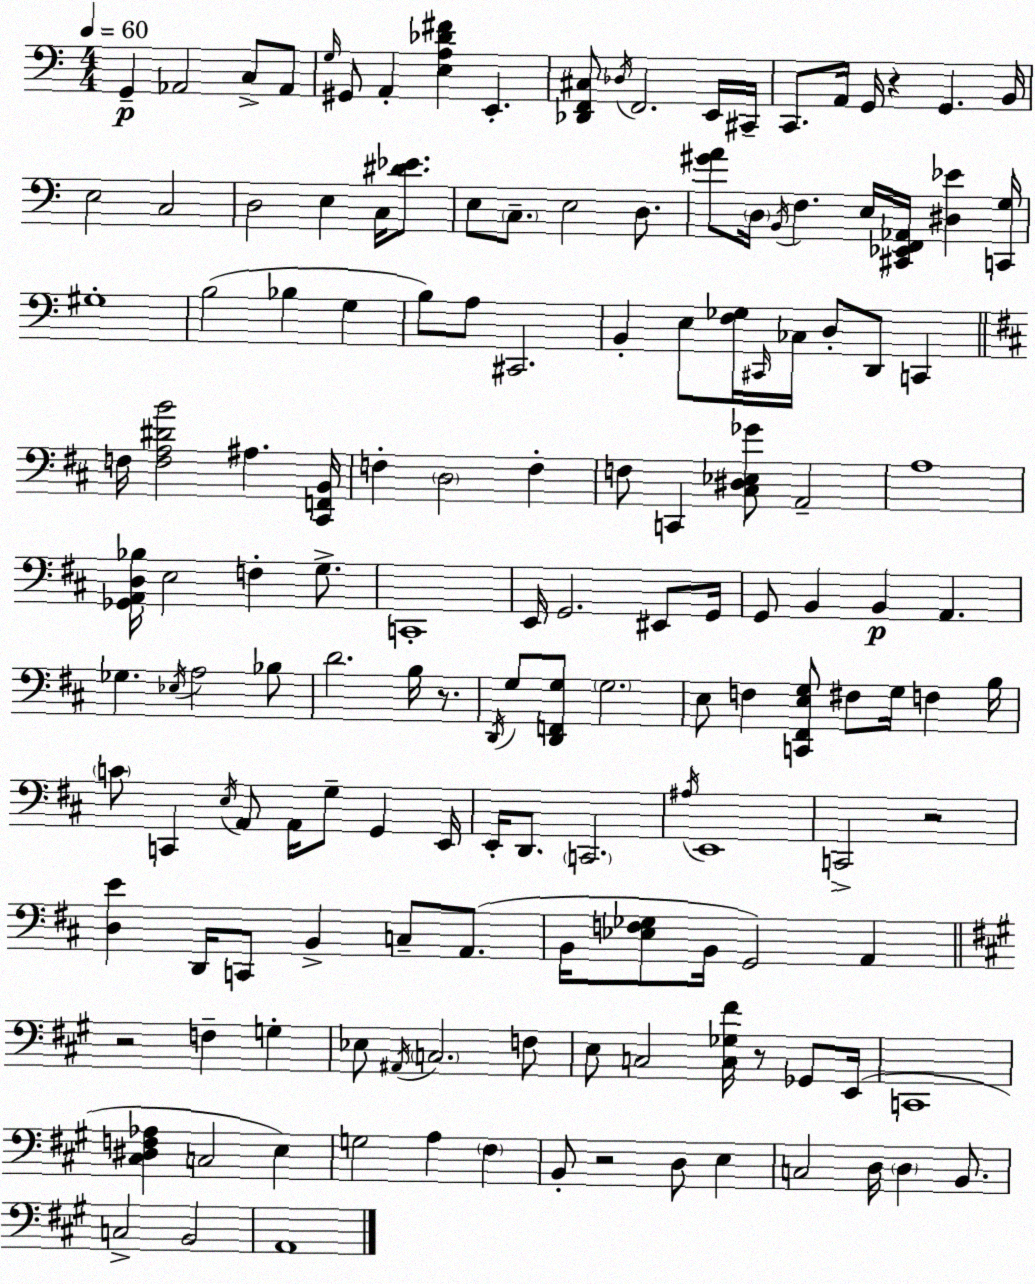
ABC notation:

X:1
T:
M:4/4
L:1/8
Q:1/4=60
K:C clef=bass
!p!!tenuto!G,,2 _A,,4 !accent!C, _A,, | {G,/2} ^G,, .A,,2 [E,A,_D^F]2 .E,,3 | [_D,,F,,^C,] {/_D,/2} F,,6 E,,/2 !tenuto!^C,,/2 | C,,3/2 A,,/2 G,,/2 z2 G,,3 B,,/2 |
E,4 C,4 | D,4 E,2 C,/2 [^D_E]3/2 | E, !tenuto!C,3/2 E,4 D,3/2 | [^GA] D,/2 {/B,,/2} F,3 E,/2 [^C,,_E,,F,,_A,,]/2 [^D,_E]2 [=C,,=G,]/2 |
.^G,8 | (B,4 _B,2 G,2 | B,) A, ^C,,6 | .B,,2 E, [F,_G,]/2 {^C,,/2} _C,/2 .D, D,, =C,,2 ||
K:D clef=bass
=F,/2 [=F,A,^DB]4 ^A,3 [C,,=F,,B,,]/2 | .=F,2 D,4 .=F,2 | =F, =C,,2 [^C,^D,_E,_G] !tenuto!A,,4 | A,8 |
[_G,,A,,D,_B,]/2 E,4 .=F,2 !accent!=G,3/2 | .=C,,8 | E,,/2 G,,6 ^E,, G,,/2 | G,, B,,2 !p!B,,2 A,,3 |
_G,3 {/_E,/2} A,4 _B, | D6 B,/2 z3/2 | {/D,,/2} G, [D,,=F,,G,] G,6 | E, =F,2 [=C,,^F,,E,G,] ^F, G,/2 =F,2 B,/2 |
=C =C,,2 {/E,/2} A,, A,,/2 !tenuto!G, G,,2 E,,/2 | .E,,/2 D,,3/2 =C,,6 | {/^A,/2} E,,8 | !accent!=C,,4 z4 |
[D,E]2 D,,/2 =C,, !accent!B,,2 !tenuto!=C, (A,,3/2 | B,,/2 [_E,=F,_G,] B,,/2 =G,,4) A,,2 ||
K:A clef=bass
z4 !tenuto!=F,2 .=G,2 | _E, {/^A,,/2} =C,6 =F, | E, =C,4 [=C,_G,F]/2 z _G,, (E,,/2 | =C,,8 |
[C,^D,=F,_A,]2 =C,4 E,2) | =G,4 A,2 F,2 | .B,, z4 D, E,2 | =C,4 D,/2 D,2 B,,3/2 |
!accent!=C,4 B,,4 | A,,8 |]